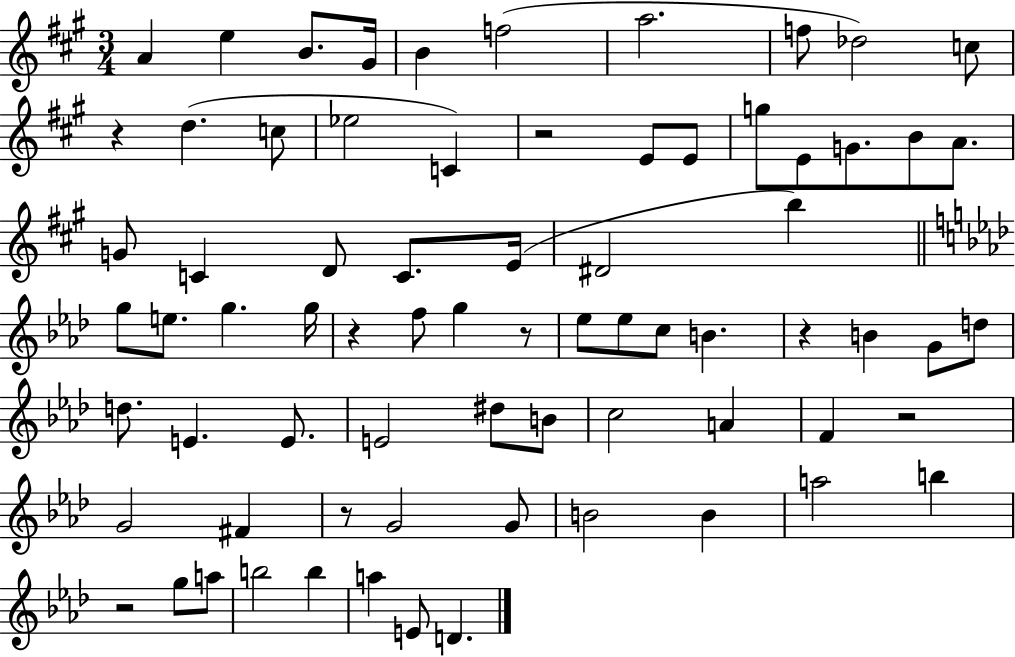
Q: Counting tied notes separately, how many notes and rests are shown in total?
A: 73